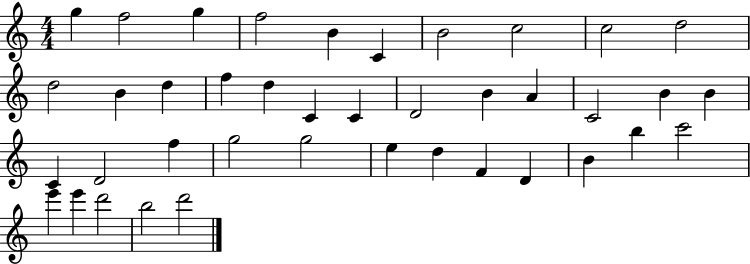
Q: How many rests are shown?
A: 0